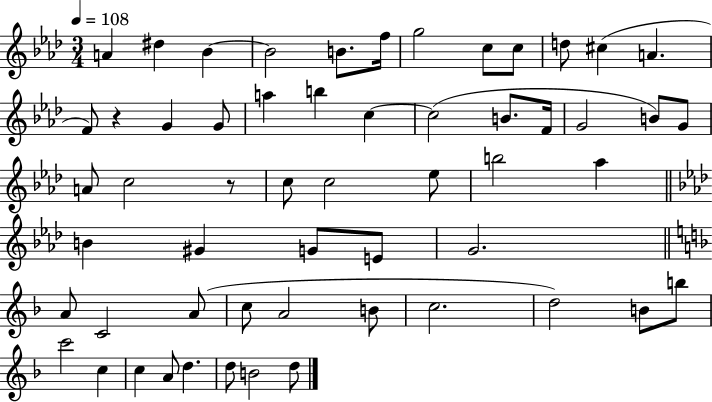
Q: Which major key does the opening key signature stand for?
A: Ab major